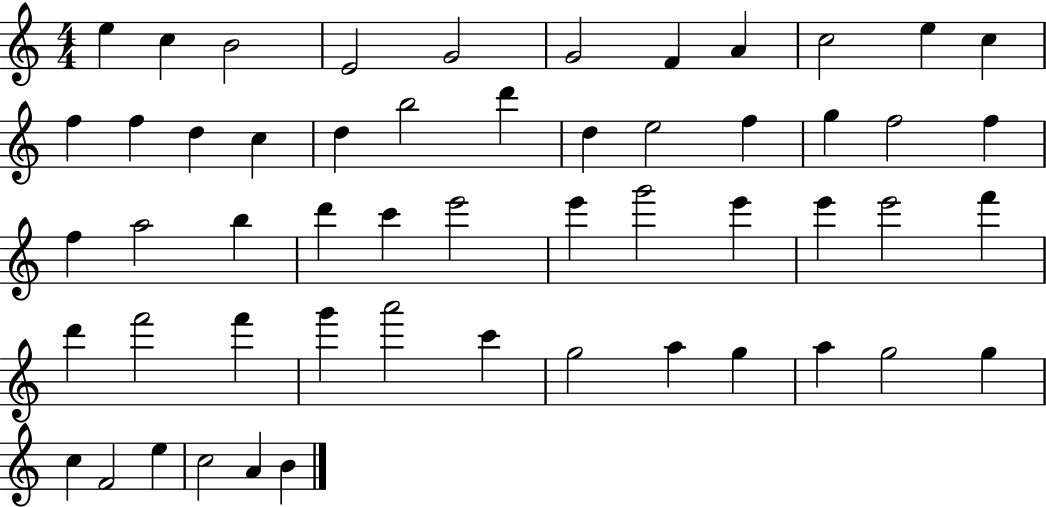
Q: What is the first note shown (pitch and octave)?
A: E5